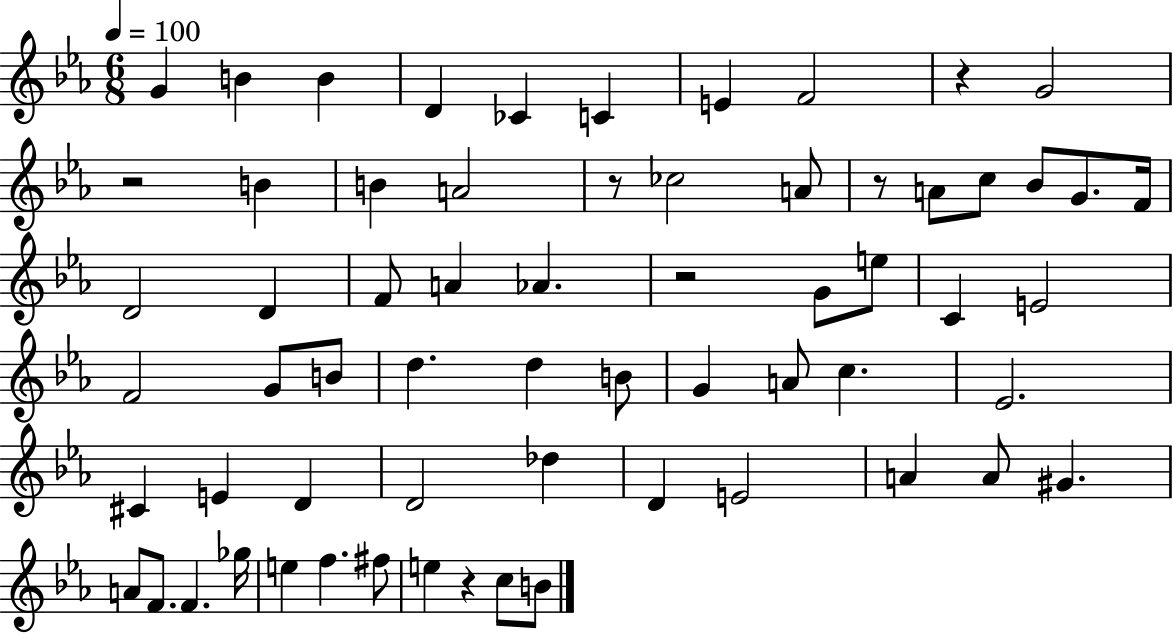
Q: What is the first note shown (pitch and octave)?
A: G4